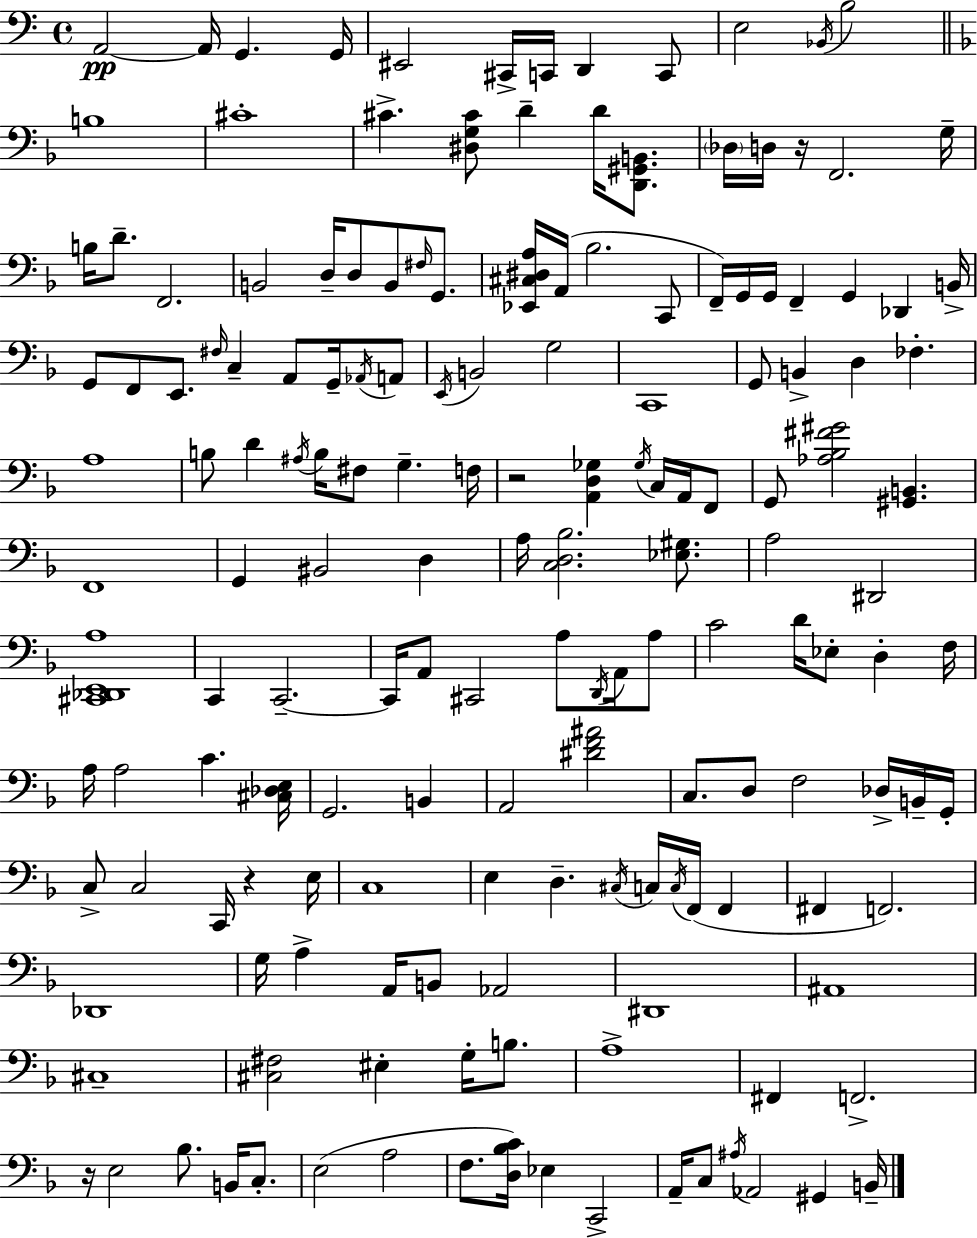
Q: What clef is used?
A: bass